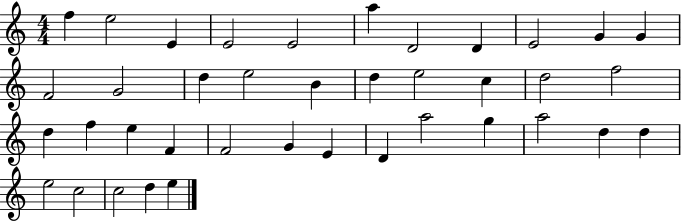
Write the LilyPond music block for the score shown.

{
  \clef treble
  \numericTimeSignature
  \time 4/4
  \key c \major
  f''4 e''2 e'4 | e'2 e'2 | a''4 d'2 d'4 | e'2 g'4 g'4 | \break f'2 g'2 | d''4 e''2 b'4 | d''4 e''2 c''4 | d''2 f''2 | \break d''4 f''4 e''4 f'4 | f'2 g'4 e'4 | d'4 a''2 g''4 | a''2 d''4 d''4 | \break e''2 c''2 | c''2 d''4 e''4 | \bar "|."
}